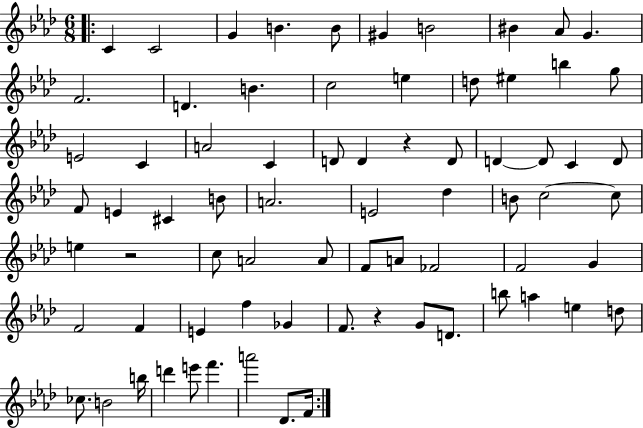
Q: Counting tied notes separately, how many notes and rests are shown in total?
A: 73